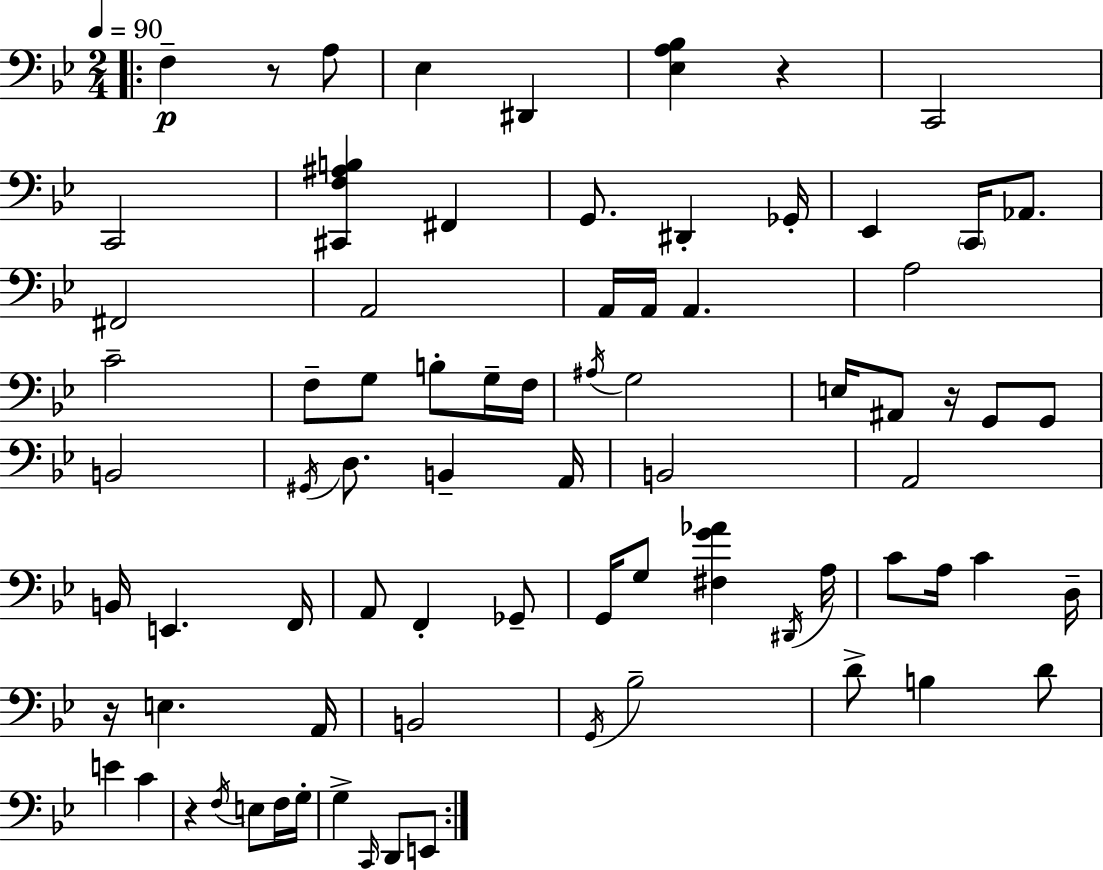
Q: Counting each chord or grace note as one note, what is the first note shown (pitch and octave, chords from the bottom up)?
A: F3